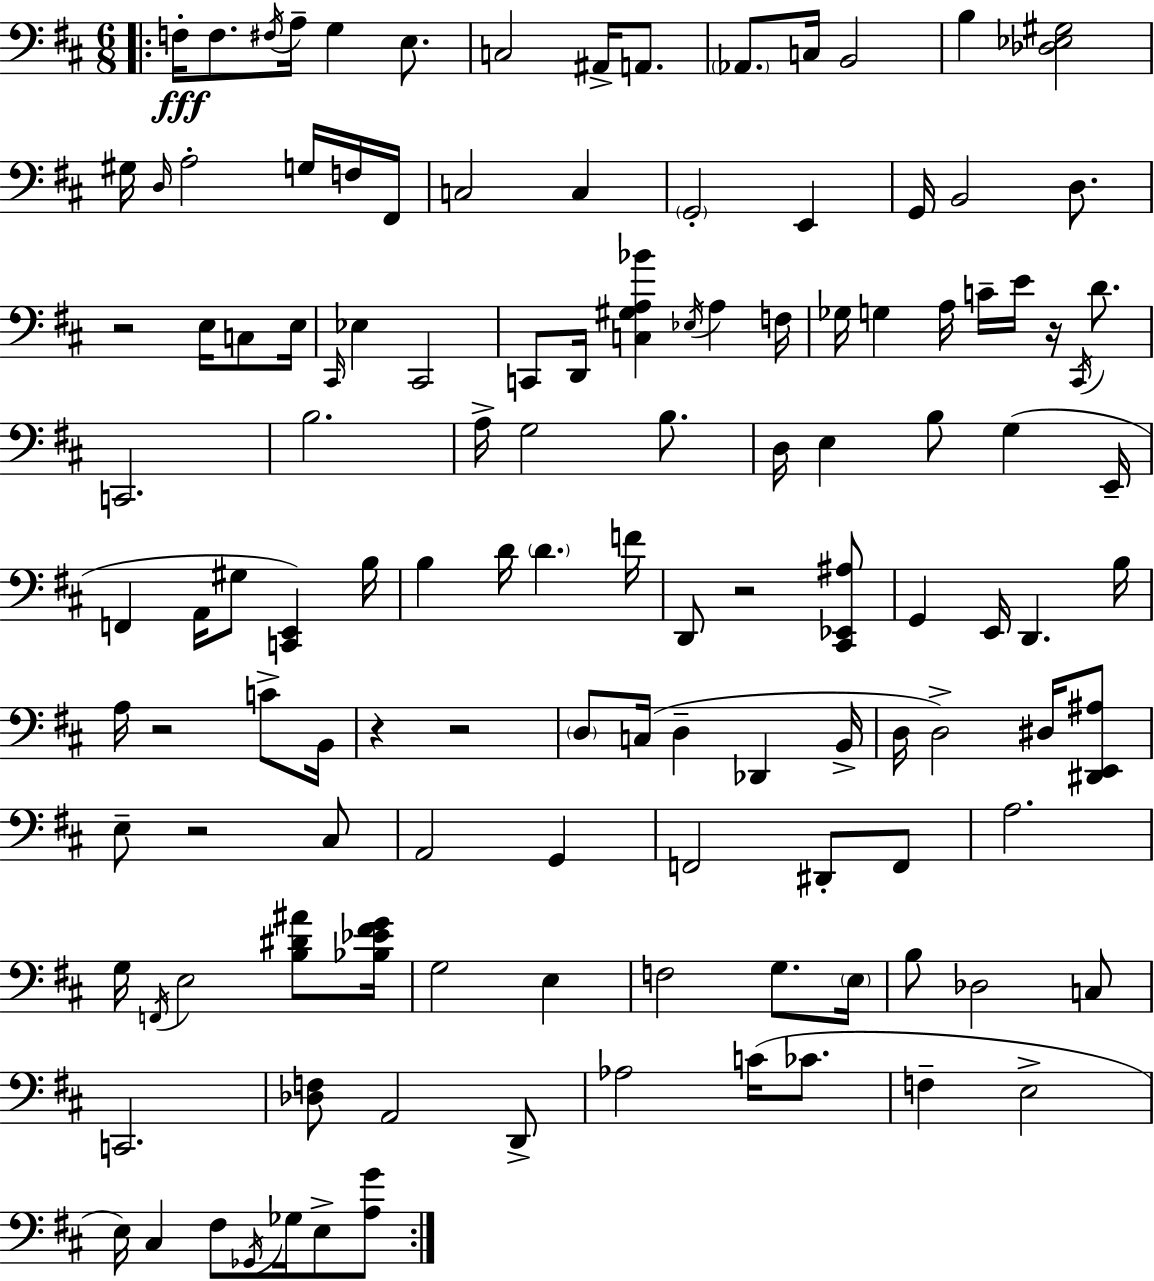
X:1
T:
M:6/8
L:1/8
K:D clef=bass
|: !fff!.=F,/2 =F,3/2 {/^F,/2} !tenuto!A,/2 G,2 E,3/2 | =C,4 !accent!^A,,/2 =A,,3/2 | _A,,3/2 =C,/2 B,,4 | B,2 [_D,_E,^G,]4 |
^G,/2 {D,/2} .A,4 =G,/2 =F,/2 ^F,,/2 | =C,4 =C,2 | .G,,4 E,,2 | G,,/2 B,,4 D,3/2 |
z4 E,/2 =C, E,/2 | {C,,/2} _E,2 C,,4 | =C,, D,,/2 [=C,^G,A,_B]2 {/_E,/2} A,2 =F,/2 | _G,/2 =G,2 A,/2 !tenuto!=C/2 E/2 z/2 {/^C,,/2} D3/2 |
=C,,6 | B,6 | !accent!A,/2 G,4 B,3/2 | D,/2 E,2 B, (G,2 !tenuto!E,,/2 |
=F,,2 A,,/2 ^G, [=C,,E,,]2) B,/2 | B,2 D/2 D3 =F/2 | D,, z4 [C,,_E,,^A,] | G,,2 E,,/2 D,,3 B,/2 |
A,/2 z4 !accent!=C B,,/2 | z2 z4 | D, (=C,/2 !tenuto!D,2 _D,,2 !accent!B,,/2 | D,/2 !accent!D,4) ^D,/2 [^D,,E,,^A,] |
!tenuto!E, z4 C, | A,,4 G,,2 | =F,,4 .^D,, =F,, | A,6 |
G,/2 {/=F,,/2} E,4 [B,^D^A] [_B,_E^FG]/2 | G,4 E,2 | =F,4 G,3/2 E,/2 | B, _D,4 =C, |
=C,,6 | [_D,=F,] A,,4 !accent!=D,, | _A,4 (=C/2 _C3/2 | !tenuto!=F,2 !accent!E,4 |
E,/2) C,2 F, {/_G,,/2} _G,/2 !accent!E, [A,=G] :|